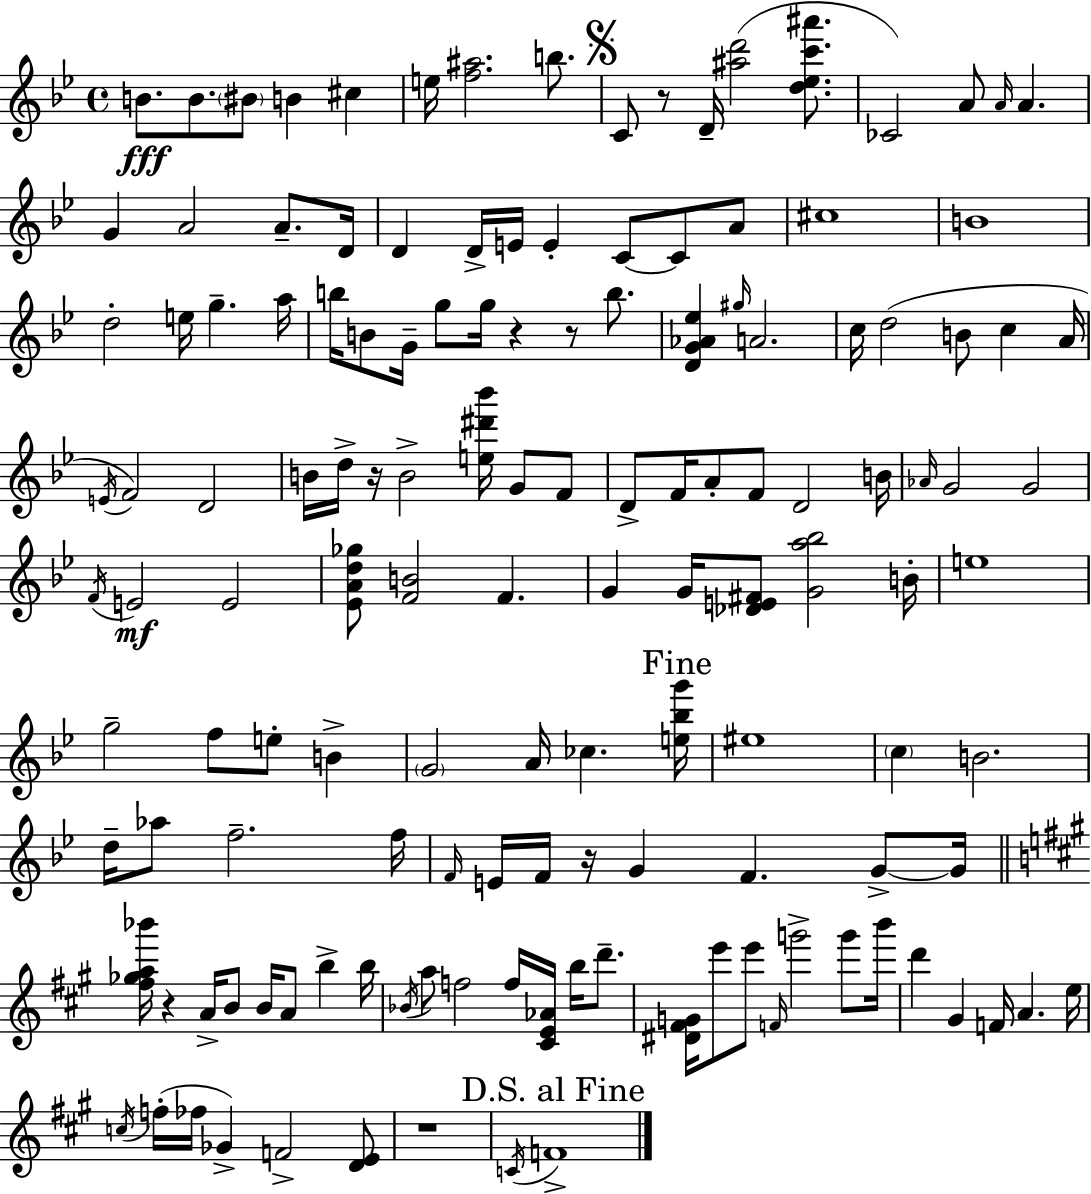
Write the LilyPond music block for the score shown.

{
  \clef treble
  \time 4/4
  \defaultTimeSignature
  \key bes \major
  b'8.\fff b'8. \parenthesize bis'8 b'4 cis''4 | e''16 <f'' ais''>2. b''8. | \mark \markup { \musicglyph "scripts.segno" } c'8 r8 d'16-- <ais'' d'''>2( <d'' ees'' c''' ais'''>8. | ces'2) a'8 \grace { a'16 } a'4. | \break g'4 a'2 a'8.-- d'16 | d'4 d'16-> e'16 e'4-. c'8~ c'8 a'8 | cis''1 | b'1 | \break d''2-. e''16 g''4.-- a''16 | b''16 b'8 g'16-- g''8 g''16 r4 r8 b''8. | <d' g' aes' ees''>4 \grace { gis''16 } a'2. | c''16 d''2( b'8 c''4 a'16 | \break \acciaccatura { e'16 } f'2) d'2 | b'16 d''16-> r16 b'2-> <e'' dis''' bes'''>16 g'8 f'8 | d'8-> f'16 a'8-. f'8 d'2 b'16 | \grace { aes'16 } g'2 g'2 | \break \acciaccatura { f'16 } e'2\mf e'2 | <ees' a' d'' ges''>8 <f' b'>2 f'4. | g'4 g'16 <des' e' fis'>8 <g' a'' bes''>2 b'16-. | e''1 | \break g''2-- f''8 e''8-. b'4-> | \parenthesize g'2 a'16 ces''4. <e'' bes'' g'''>16 | \once \override Score.RehearsalMark.break-visibility = #begin-of-line-invisible \once \override Score.RehearsalMark.self-alignment-X = #RIGHT \mark "Fine" eis''1 | \parenthesize c''4 b'2. | \break d''16-- aes''8 f''2.-- f''16 | \grace { f'16 } e'16 f'16 r16 g'4 f'4. g'8->~ g'16 | \bar "||" \break \key a \major <fis'' ges'' a'' bes'''>16 r4 a'16-> b'8 b'16 a'8 b''4-> b''16 | \acciaccatura { bes'16 } a''8 f''2 f''16 <cis' e' aes'>16 b''16 d'''8.-- | <dis' fis' g'>16 e'''8 e'''8 \grace { f'16 } g'''2-> g'''8 b'''16 | d'''4 gis'4 f'16 a'4. e''16 | \break \acciaccatura { c''16 } f''16-.( fes''16 ges'4->) f'2-> <d' e'>8 | r1 | \acciaccatura { c'16 } f'1-> | \once \override Score.RehearsalMark.break-visibility = #begin-of-line-invisible \once \override Score.RehearsalMark.self-alignment-X = #RIGHT \mark "D.S. al Fine" \bar "|."
}